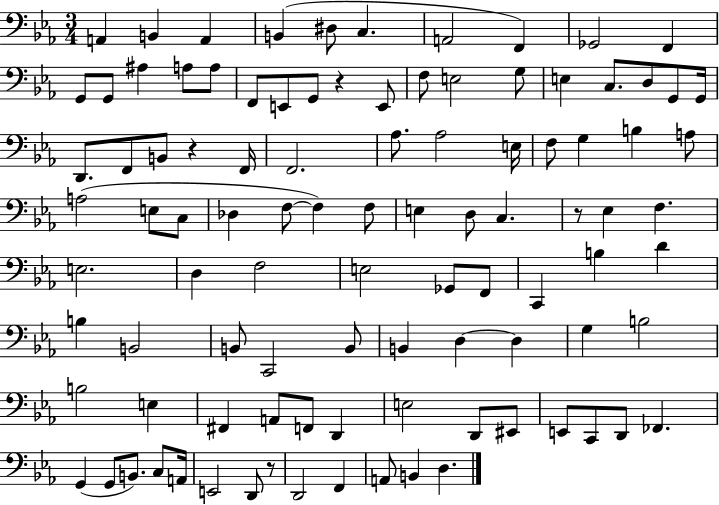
{
  \clef bass
  \numericTimeSignature
  \time 3/4
  \key ees \major
  a,4 b,4 a,4 | b,4( dis8 c4. | a,2 f,4) | ges,2 f,4 | \break g,8 g,8 ais4 a8 a8 | f,8 e,8 g,8 r4 e,8 | f8 e2 g8 | e4 c8. d8 g,8 g,16 | \break d,8. f,8 b,8 r4 f,16 | f,2. | aes8. aes2 e16 | f8 g4 b4 a8 | \break a2( e8 c8 | des4 f8~ f4) f8 | e4 d8 c4. | r8 ees4 f4. | \break e2. | d4 f2 | e2 ges,8 f,8 | c,4 b4 d'4 | \break b4 b,2 | b,8 c,2 b,8 | b,4 d4~ d4 | g4 b2 | \break b2 e4 | fis,4 a,8 f,8 d,4 | e2 d,8 eis,8 | e,8 c,8 d,8 fes,4. | \break g,4( g,8 b,8.) c8 a,16 | e,2 d,8 r8 | d,2 f,4 | a,8 b,4 d4. | \break \bar "|."
}